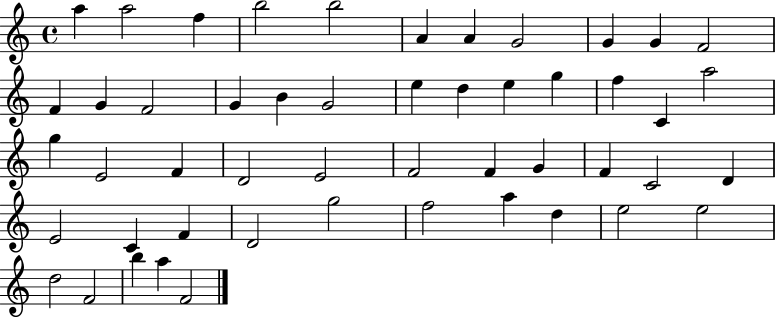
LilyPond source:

{
  \clef treble
  \time 4/4
  \defaultTimeSignature
  \key c \major
  a''4 a''2 f''4 | b''2 b''2 | a'4 a'4 g'2 | g'4 g'4 f'2 | \break f'4 g'4 f'2 | g'4 b'4 g'2 | e''4 d''4 e''4 g''4 | f''4 c'4 a''2 | \break g''4 e'2 f'4 | d'2 e'2 | f'2 f'4 g'4 | f'4 c'2 d'4 | \break e'2 c'4 f'4 | d'2 g''2 | f''2 a''4 d''4 | e''2 e''2 | \break d''2 f'2 | b''4 a''4 f'2 | \bar "|."
}